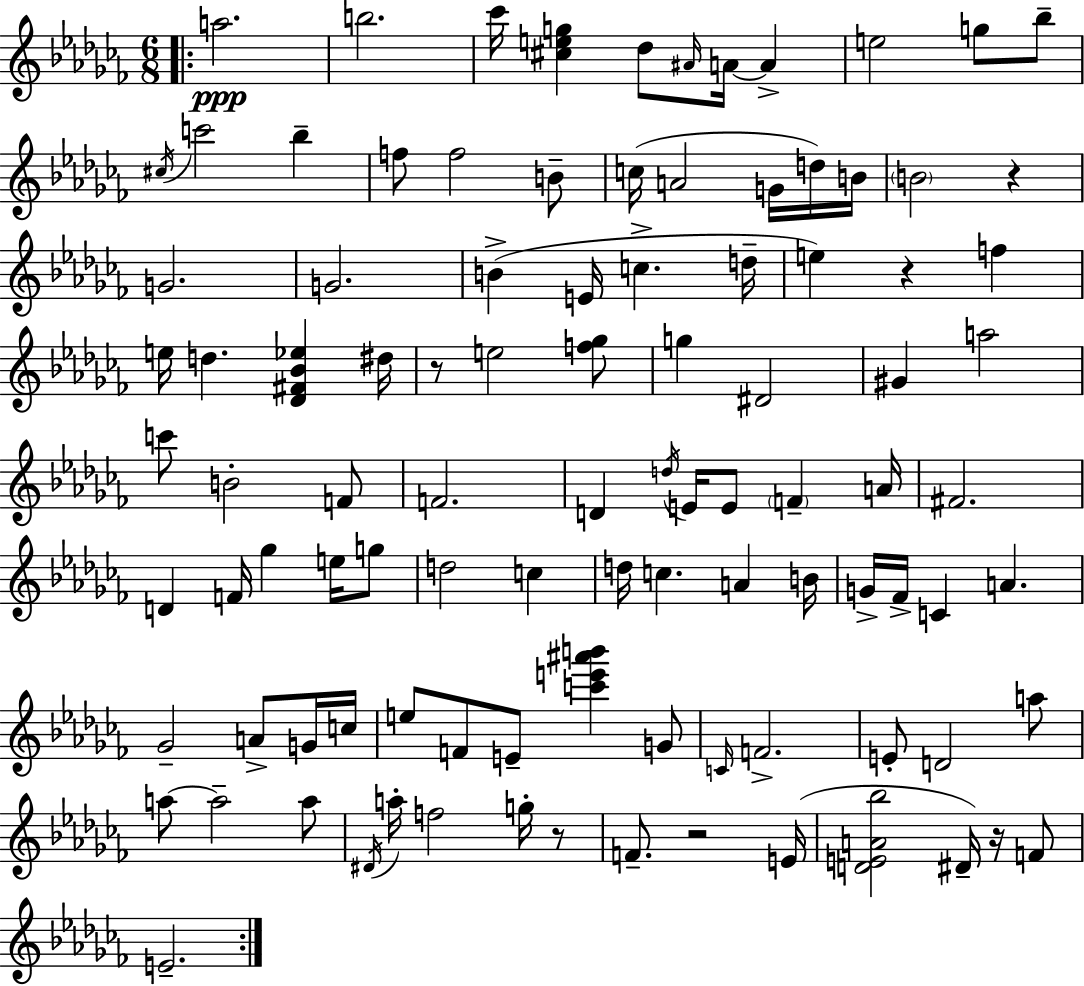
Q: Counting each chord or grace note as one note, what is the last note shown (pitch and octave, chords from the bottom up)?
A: E4